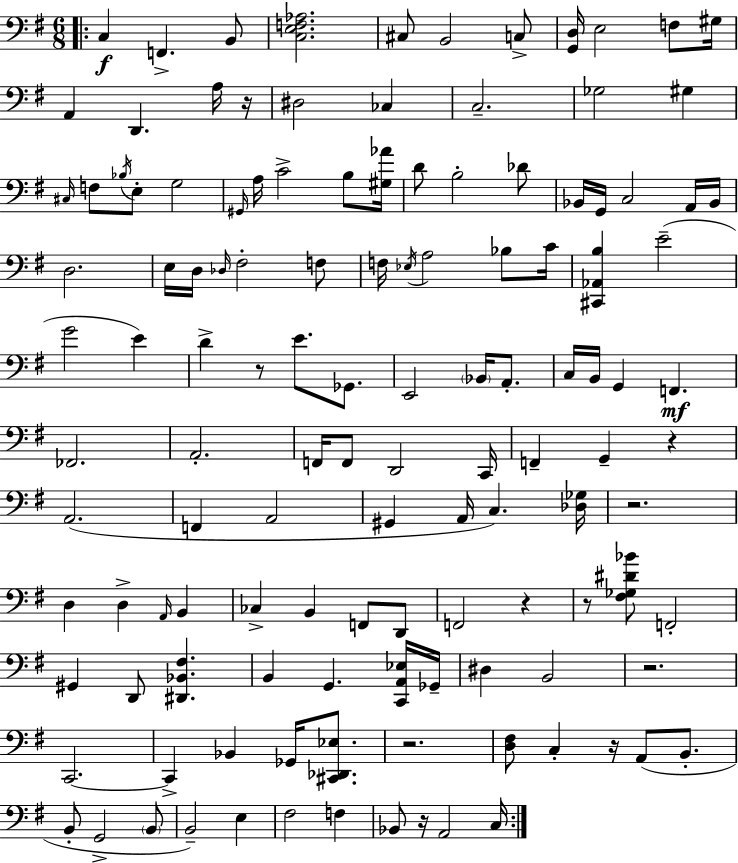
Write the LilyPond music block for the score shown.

{
  \clef bass
  \numericTimeSignature
  \time 6/8
  \key g \major
  \repeat volta 2 { \bar ".|:" c4\f f,4.-> b,8 | <c e f aes>2. | cis8 b,2 c8-> | <g, d>16 e2 f8 gis16 | \break a,4 d,4. a16 r16 | dis2 ces4 | c2.-- | ges2 gis4 | \break \grace { cis16 } f8 \acciaccatura { bes16 } e8-. g2 | \grace { gis,16 } a16 c'2-> b8 <gis aes'>16 | d'8 b2-. des'8 | bes,16 g,16 c2 a,16 bes,16 | \break d2. | e16 d16 \grace { des16 } fis2-. f8 | f16 \acciaccatura { ees16 } a2 bes8 c'16 | <cis, aes, b>4 e'2--( | \break g'2 e'4) | d'4-> r8 e'8. ges,8. | e,2 \parenthesize bes,16 a,8.-. | c16 b,16 g,4 f,4.\mf | \break fes,2. | a,2.-. | f,16 f,8 d,2 c,16 | f,4-- g,4-- r4 | \break a,2.( | f,4 a,2 | gis,4 a,16 c4.) <des ges>16 | r2. | \break d4 d4-> \grace { a,16 } b,4 | ces4-> b,4 f,8 d,8 | f,2 r4 | r8 <fis ges dis' bes'>8 f,2-. | \break gis,4 d,8 <dis, bes, fis>4. | b,4 g,4. <c, a, ees>16 ges,16-- | dis4 b,2 | r2. | \break c,2.~ | c,4-> bes,4 ges,16 <cis, des, ees>8. | r2. | <d fis>8 c4-. r16 a,8( b,8.-. | \break b,8-. g,2-> \parenthesize b,8 | b,2--) e4 | fis2 f4 | bes,8 r16 a,2 c16 | \break }
}